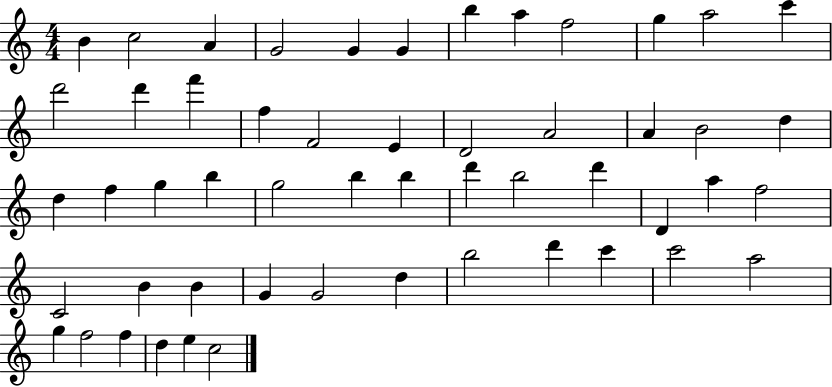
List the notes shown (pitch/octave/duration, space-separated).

B4/q C5/h A4/q G4/h G4/q G4/q B5/q A5/q F5/h G5/q A5/h C6/q D6/h D6/q F6/q F5/q F4/h E4/q D4/h A4/h A4/q B4/h D5/q D5/q F5/q G5/q B5/q G5/h B5/q B5/q D6/q B5/h D6/q D4/q A5/q F5/h C4/h B4/q B4/q G4/q G4/h D5/q B5/h D6/q C6/q C6/h A5/h G5/q F5/h F5/q D5/q E5/q C5/h